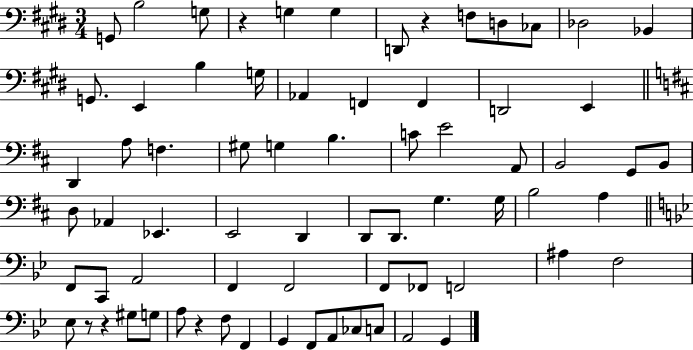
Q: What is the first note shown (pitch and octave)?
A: G2